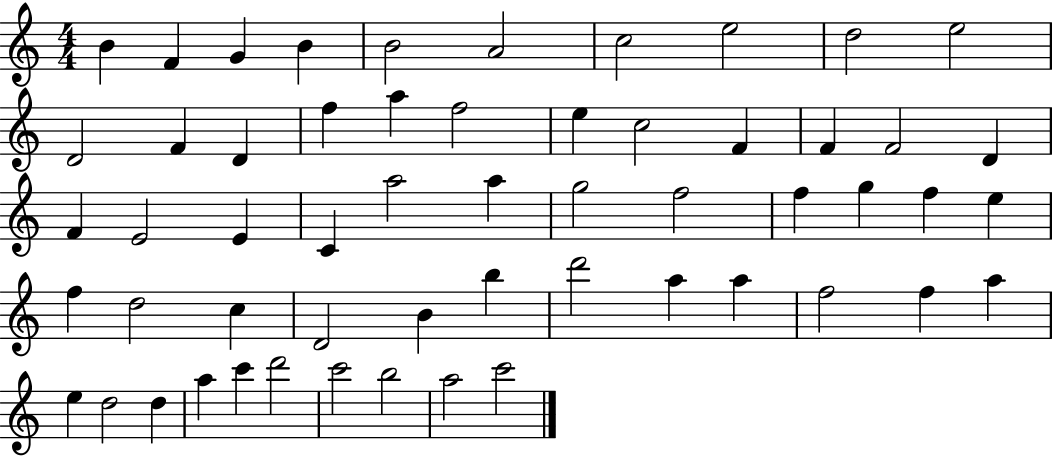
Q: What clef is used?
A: treble